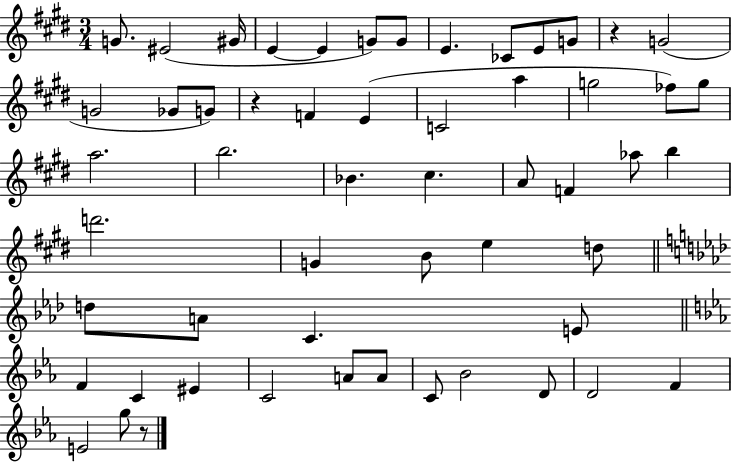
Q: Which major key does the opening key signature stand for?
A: E major